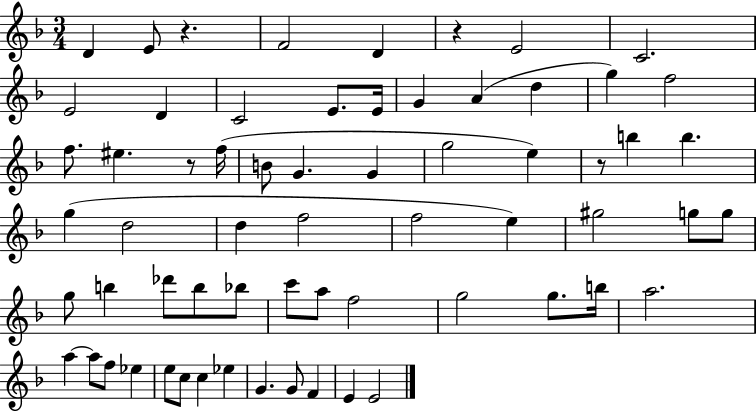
X:1
T:
M:3/4
L:1/8
K:F
D2 E z3 | F4 D2 | z2 E4 | C6 |
E4 D2 | C4 E3/2 E/2 | G2 (A2 d2 | g2) f4 |
f3/2 ^e3 z (f/2 | =B G3 G2 | g4 e2) | z =b2 =b3 |
(g2 d4 | d2 f4 | f4 e2) | ^g4 =g =g |
g =b2 _d' =b _b | c' a f4 | g4 g3/2 =b/2 | a6 |
a2- a f _e2 | e c c2 _e2 | G3 G F2 | E2 E4 |]